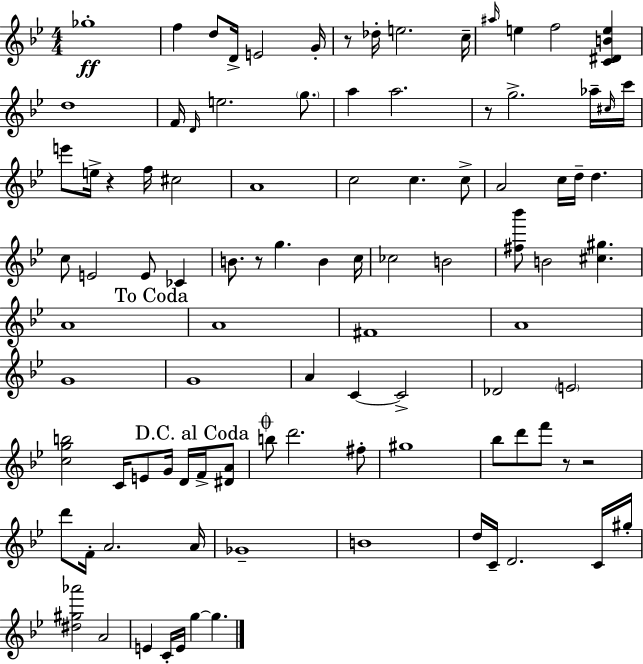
{
  \clef treble
  \numericTimeSignature
  \time 4/4
  \key g \minor
  ges''1-.\ff | f''4 d''8 d'16-> e'2 g'16-. | r8 des''16-. e''2. c''16-- | \grace { ais''16 } e''4 f''2 <c' dis' b' e''>4 | \break d''1 | f'16 \grace { d'16 } e''2. \parenthesize g''8. | a''4 a''2. | r8 g''2.-> aes''16-- \grace { cis''16 } c'''16 | \break e'''8 e''16-> r4 f''16 cis''2 | a'1 | c''2 c''4. c''8-> | a'2 c''16 d''16-- d''4. | \break c''8 e'2 e'8 ces'4 | b'8. r8 g''4. b'4 c''16 | ces''2 b'2 | <fis'' bes'''>8 b'2 <cis'' gis''>4. | \break a'1 | \once \override Score.RehearsalMark.break-visibility = #begin-of-line-invisible \once \override Score.RehearsalMark.self-alignment-X = #RIGHT \mark "To Coda" a'1 | fis'1 | a'1 | \break g'1 | g'1 | a'4 c'4~ c'2-> | des'2 \parenthesize e'2 | \break <c'' g'' b''>2 c'16 e'8 g'16 d'16 f'16-> <dis' a'>8 | \once \override Score.RehearsalMark.break-visibility = #begin-of-line-invisible \once \override Score.RehearsalMark.self-alignment-X = #RIGHT \mark "D.C. al Coda" <>^\markup { \musicglyph "scripts.coda" } b''8 d'''2. fis''8-. | gis''1 | bes''8 d'''8 f'''8 r8 r2 | \break d'''8 f'16-. a'2. a'16 | ges'1-- | b'1 | d''16 c'16-- d'2. c'16 gis''16-. | \break <dis'' gis'' aes'''>2 a'2 | e'4 c'16-. e'16 g''4~ g''4. | \bar "|."
}